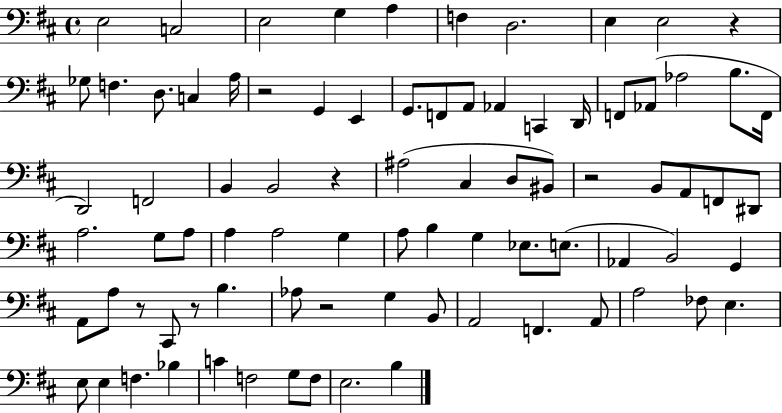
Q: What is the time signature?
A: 4/4